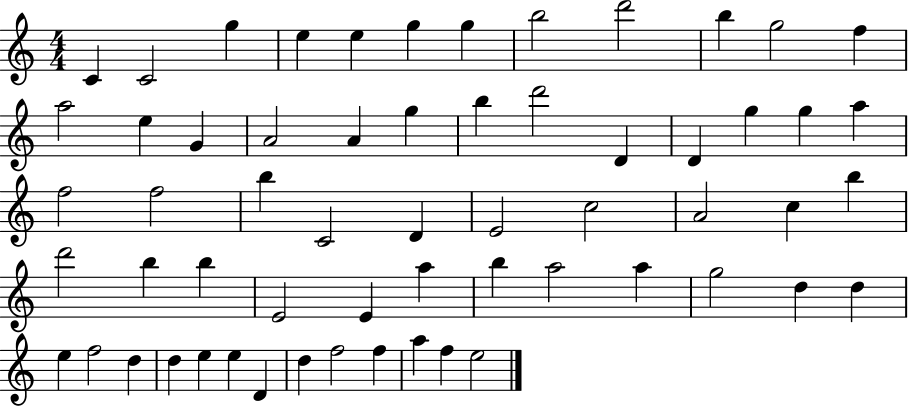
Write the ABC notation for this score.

X:1
T:
M:4/4
L:1/8
K:C
C2 C4 g2 | e2 e2 g2 g2 | b4 d'4 | b2 g4 f2 |
a4 e2 G2 | A4 A2 g2 | b2 d'4 D2 | D2 g2 g2 a2 |
f4 f4 | b2 C4 D2 | E4 c4 | A4 c2 b2 |
d'4 b2 b2 | E4 E2 a2 | b2 a4 a2 | g4 d2 d2 |
e2 f4 d2 | d2 e2 e2 D2 | d2 f4 f2 | a2 f2 e4 |]